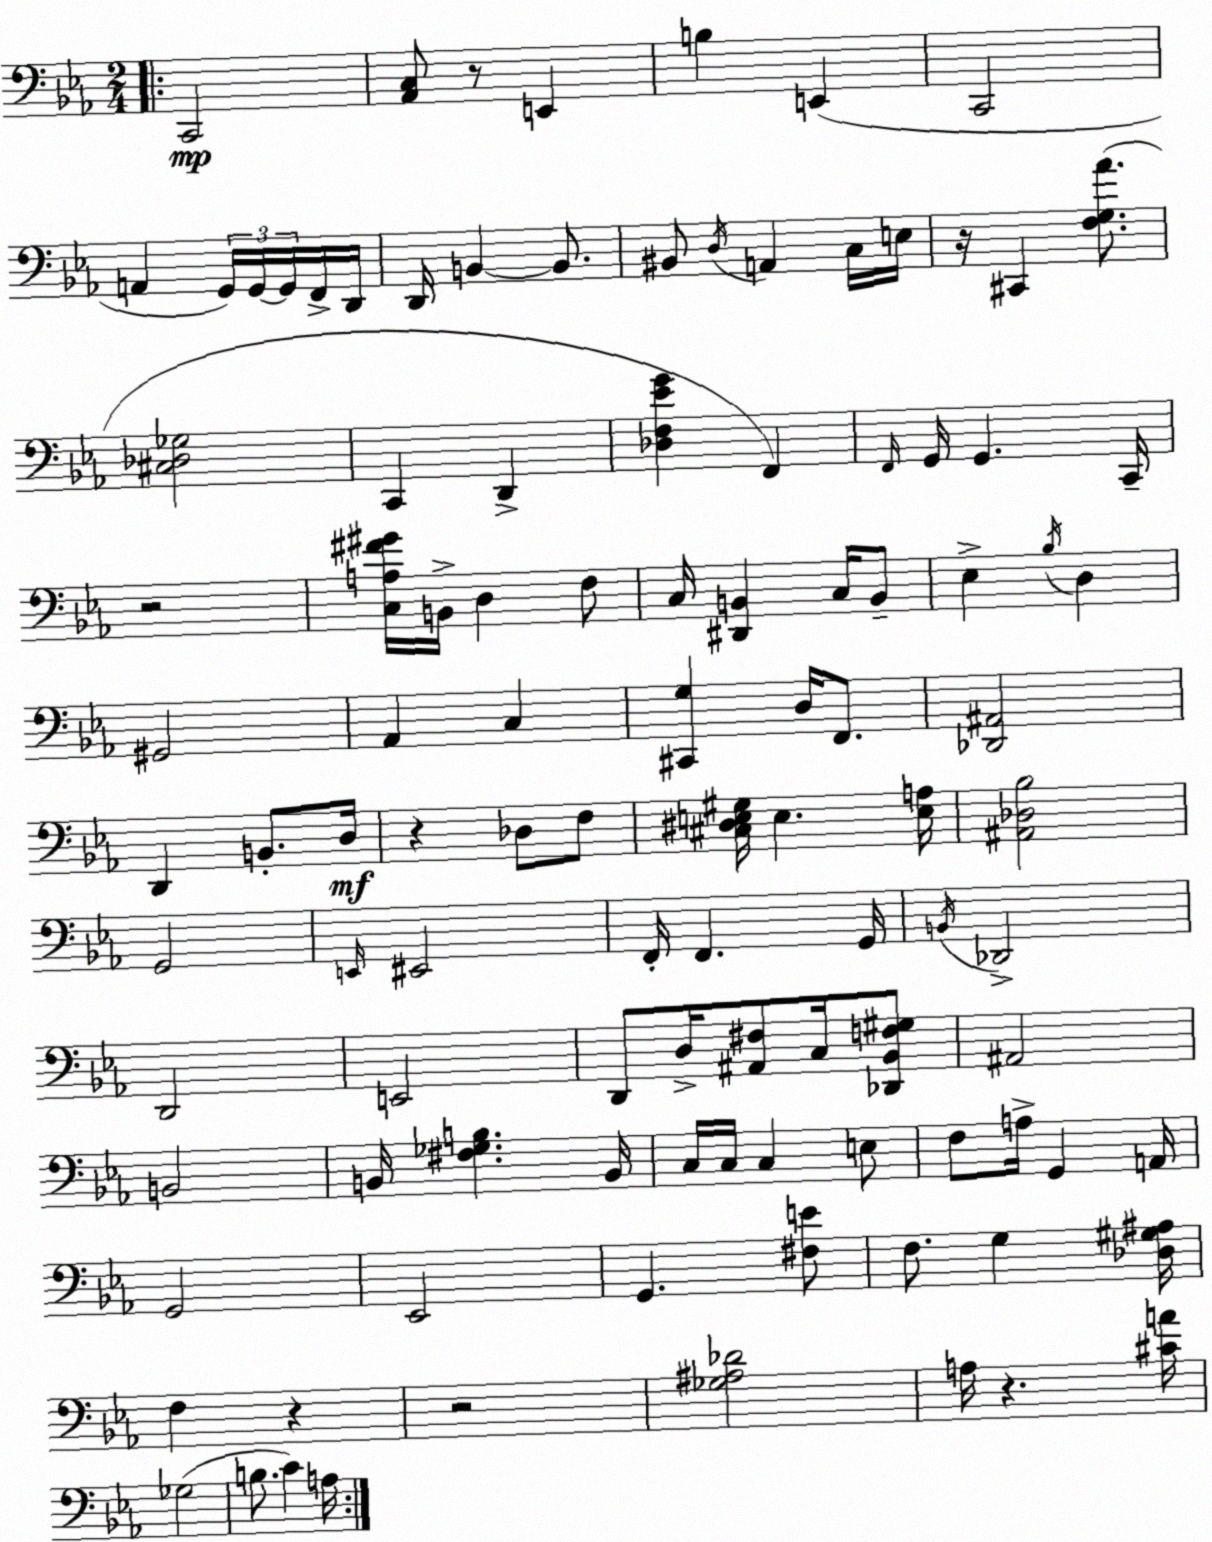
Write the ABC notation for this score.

X:1
T:
M:2/4
L:1/8
K:Eb clef=bass
|: !mp!C,,4 | [A,,C,] z =E,,2 | =B,2 (=E,,2 | C,,4 |
=A,,2 (3G,,/2) G,,/2- G,,/2 !accent!F,,/2 D,,/2 | D,,/2 =B,,2- =B,,3/2 | ^B,, {/D,/2} =A,,2 C,/2 =E,/2 | z/2 ^C,,2 ([F,G,A]3/2 |
[^C,_D,_G,]4 | C,,2 !accent!D,,2 | [_D,F,EG]2 F,,2) | {F,,/2} G,,/2 G,,3 !tenuto!C,,/2 |
z4 | [C,=A,^F^G]/2 !accent!=B,,/2 D,2 =F, | C,/2 [^D,,=B,,]2 C,/2 !tenuto!=B,, | !accent!E,2 {/B,/2} D,2 |
^G,,4 | A,,2 C,2 | [^C,,G,]2 D,/2 F,,3/2 | [_D,,^A,,]4 |
D,,2 .=B,,3/2 !mf!D,/2 | z2 _D, F, | [^C,^D,=E,^G,]/2 =E,3 [=E,=A,]/2 | [^A,,_D,B,]4 |
G,,4 | {=E,,/2} ^E,,4 | .F,,/2 F,,3 G,,/2 | {/=B,,/2} !accent!_D,,4 |
D,,4 | =E,,4 | D,, !accent!D,/2 [^A,,^F,] C,/2 [_D,,B,,=F,^G,] | ^A,,4 |
=B,,4 | =B,,/2 [^F,_G,=B,]3 =B,,/2 | C,/2 C,/2 C,2 =E, | F, !accent!=A,/2 G,,2 =A,,/2 |
G,,4 | E,,4 | G,,3 [^F,=E] | F,3/2 G,2 [_D,^G,^A,]/2 |
F,2 z2 | z4 | [_G,^A,_D]4 | =A,/2 z3 [^C=A]/2 |
(_G,4 | =B,3/2 C2) =A,/2 :|